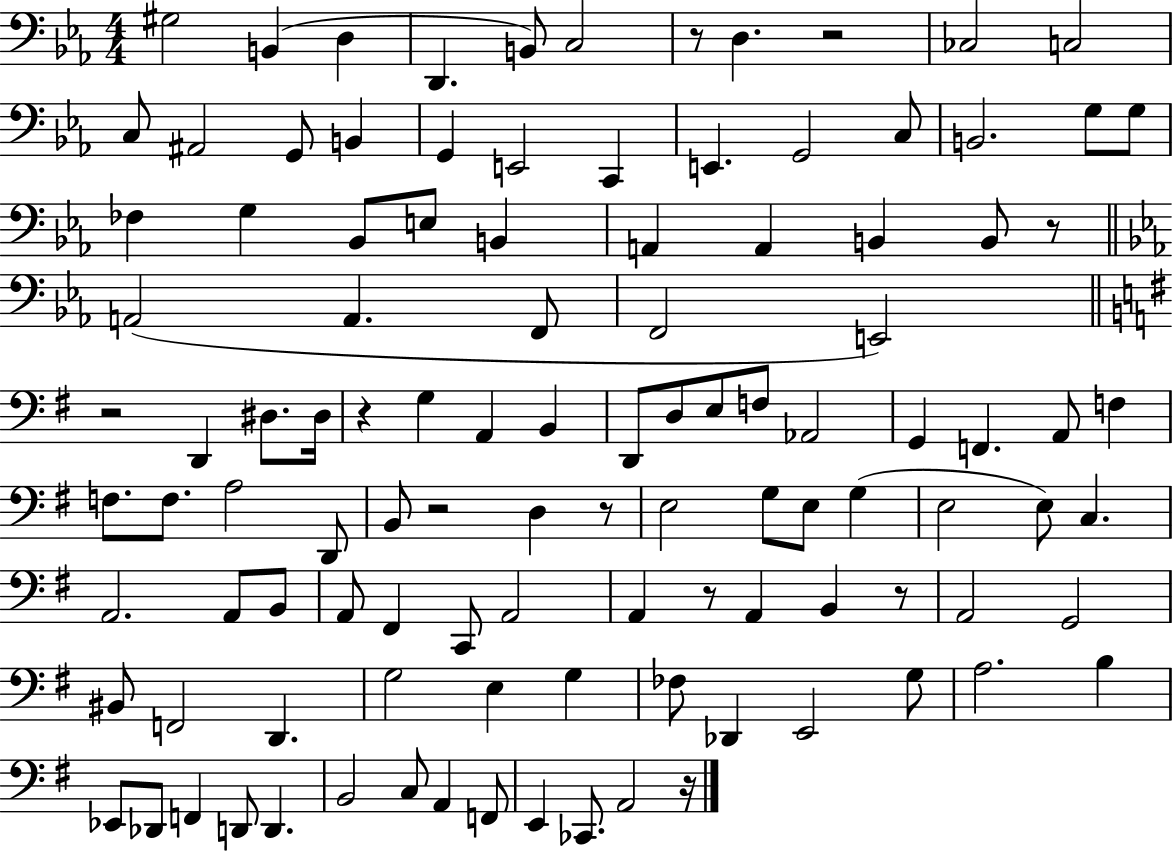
{
  \clef bass
  \numericTimeSignature
  \time 4/4
  \key ees \major
  gis2 b,4( d4 | d,4. b,8) c2 | r8 d4. r2 | ces2 c2 | \break c8 ais,2 g,8 b,4 | g,4 e,2 c,4 | e,4. g,2 c8 | b,2. g8 g8 | \break fes4 g4 bes,8 e8 b,4 | a,4 a,4 b,4 b,8 r8 | \bar "||" \break \key c \minor a,2( a,4. f,8 | f,2 e,2) | \bar "||" \break \key g \major r2 d,4 dis8. dis16 | r4 g4 a,4 b,4 | d,8 d8 e8 f8 aes,2 | g,4 f,4. a,8 f4 | \break f8. f8. a2 d,8 | b,8 r2 d4 r8 | e2 g8 e8 g4( | e2 e8) c4. | \break a,2. a,8 b,8 | a,8 fis,4 c,8 a,2 | a,4 r8 a,4 b,4 r8 | a,2 g,2 | \break bis,8 f,2 d,4. | g2 e4 g4 | fes8 des,4 e,2 g8 | a2. b4 | \break ees,8 des,8 f,4 d,8 d,4. | b,2 c8 a,4 f,8 | e,4 ces,8. a,2 r16 | \bar "|."
}